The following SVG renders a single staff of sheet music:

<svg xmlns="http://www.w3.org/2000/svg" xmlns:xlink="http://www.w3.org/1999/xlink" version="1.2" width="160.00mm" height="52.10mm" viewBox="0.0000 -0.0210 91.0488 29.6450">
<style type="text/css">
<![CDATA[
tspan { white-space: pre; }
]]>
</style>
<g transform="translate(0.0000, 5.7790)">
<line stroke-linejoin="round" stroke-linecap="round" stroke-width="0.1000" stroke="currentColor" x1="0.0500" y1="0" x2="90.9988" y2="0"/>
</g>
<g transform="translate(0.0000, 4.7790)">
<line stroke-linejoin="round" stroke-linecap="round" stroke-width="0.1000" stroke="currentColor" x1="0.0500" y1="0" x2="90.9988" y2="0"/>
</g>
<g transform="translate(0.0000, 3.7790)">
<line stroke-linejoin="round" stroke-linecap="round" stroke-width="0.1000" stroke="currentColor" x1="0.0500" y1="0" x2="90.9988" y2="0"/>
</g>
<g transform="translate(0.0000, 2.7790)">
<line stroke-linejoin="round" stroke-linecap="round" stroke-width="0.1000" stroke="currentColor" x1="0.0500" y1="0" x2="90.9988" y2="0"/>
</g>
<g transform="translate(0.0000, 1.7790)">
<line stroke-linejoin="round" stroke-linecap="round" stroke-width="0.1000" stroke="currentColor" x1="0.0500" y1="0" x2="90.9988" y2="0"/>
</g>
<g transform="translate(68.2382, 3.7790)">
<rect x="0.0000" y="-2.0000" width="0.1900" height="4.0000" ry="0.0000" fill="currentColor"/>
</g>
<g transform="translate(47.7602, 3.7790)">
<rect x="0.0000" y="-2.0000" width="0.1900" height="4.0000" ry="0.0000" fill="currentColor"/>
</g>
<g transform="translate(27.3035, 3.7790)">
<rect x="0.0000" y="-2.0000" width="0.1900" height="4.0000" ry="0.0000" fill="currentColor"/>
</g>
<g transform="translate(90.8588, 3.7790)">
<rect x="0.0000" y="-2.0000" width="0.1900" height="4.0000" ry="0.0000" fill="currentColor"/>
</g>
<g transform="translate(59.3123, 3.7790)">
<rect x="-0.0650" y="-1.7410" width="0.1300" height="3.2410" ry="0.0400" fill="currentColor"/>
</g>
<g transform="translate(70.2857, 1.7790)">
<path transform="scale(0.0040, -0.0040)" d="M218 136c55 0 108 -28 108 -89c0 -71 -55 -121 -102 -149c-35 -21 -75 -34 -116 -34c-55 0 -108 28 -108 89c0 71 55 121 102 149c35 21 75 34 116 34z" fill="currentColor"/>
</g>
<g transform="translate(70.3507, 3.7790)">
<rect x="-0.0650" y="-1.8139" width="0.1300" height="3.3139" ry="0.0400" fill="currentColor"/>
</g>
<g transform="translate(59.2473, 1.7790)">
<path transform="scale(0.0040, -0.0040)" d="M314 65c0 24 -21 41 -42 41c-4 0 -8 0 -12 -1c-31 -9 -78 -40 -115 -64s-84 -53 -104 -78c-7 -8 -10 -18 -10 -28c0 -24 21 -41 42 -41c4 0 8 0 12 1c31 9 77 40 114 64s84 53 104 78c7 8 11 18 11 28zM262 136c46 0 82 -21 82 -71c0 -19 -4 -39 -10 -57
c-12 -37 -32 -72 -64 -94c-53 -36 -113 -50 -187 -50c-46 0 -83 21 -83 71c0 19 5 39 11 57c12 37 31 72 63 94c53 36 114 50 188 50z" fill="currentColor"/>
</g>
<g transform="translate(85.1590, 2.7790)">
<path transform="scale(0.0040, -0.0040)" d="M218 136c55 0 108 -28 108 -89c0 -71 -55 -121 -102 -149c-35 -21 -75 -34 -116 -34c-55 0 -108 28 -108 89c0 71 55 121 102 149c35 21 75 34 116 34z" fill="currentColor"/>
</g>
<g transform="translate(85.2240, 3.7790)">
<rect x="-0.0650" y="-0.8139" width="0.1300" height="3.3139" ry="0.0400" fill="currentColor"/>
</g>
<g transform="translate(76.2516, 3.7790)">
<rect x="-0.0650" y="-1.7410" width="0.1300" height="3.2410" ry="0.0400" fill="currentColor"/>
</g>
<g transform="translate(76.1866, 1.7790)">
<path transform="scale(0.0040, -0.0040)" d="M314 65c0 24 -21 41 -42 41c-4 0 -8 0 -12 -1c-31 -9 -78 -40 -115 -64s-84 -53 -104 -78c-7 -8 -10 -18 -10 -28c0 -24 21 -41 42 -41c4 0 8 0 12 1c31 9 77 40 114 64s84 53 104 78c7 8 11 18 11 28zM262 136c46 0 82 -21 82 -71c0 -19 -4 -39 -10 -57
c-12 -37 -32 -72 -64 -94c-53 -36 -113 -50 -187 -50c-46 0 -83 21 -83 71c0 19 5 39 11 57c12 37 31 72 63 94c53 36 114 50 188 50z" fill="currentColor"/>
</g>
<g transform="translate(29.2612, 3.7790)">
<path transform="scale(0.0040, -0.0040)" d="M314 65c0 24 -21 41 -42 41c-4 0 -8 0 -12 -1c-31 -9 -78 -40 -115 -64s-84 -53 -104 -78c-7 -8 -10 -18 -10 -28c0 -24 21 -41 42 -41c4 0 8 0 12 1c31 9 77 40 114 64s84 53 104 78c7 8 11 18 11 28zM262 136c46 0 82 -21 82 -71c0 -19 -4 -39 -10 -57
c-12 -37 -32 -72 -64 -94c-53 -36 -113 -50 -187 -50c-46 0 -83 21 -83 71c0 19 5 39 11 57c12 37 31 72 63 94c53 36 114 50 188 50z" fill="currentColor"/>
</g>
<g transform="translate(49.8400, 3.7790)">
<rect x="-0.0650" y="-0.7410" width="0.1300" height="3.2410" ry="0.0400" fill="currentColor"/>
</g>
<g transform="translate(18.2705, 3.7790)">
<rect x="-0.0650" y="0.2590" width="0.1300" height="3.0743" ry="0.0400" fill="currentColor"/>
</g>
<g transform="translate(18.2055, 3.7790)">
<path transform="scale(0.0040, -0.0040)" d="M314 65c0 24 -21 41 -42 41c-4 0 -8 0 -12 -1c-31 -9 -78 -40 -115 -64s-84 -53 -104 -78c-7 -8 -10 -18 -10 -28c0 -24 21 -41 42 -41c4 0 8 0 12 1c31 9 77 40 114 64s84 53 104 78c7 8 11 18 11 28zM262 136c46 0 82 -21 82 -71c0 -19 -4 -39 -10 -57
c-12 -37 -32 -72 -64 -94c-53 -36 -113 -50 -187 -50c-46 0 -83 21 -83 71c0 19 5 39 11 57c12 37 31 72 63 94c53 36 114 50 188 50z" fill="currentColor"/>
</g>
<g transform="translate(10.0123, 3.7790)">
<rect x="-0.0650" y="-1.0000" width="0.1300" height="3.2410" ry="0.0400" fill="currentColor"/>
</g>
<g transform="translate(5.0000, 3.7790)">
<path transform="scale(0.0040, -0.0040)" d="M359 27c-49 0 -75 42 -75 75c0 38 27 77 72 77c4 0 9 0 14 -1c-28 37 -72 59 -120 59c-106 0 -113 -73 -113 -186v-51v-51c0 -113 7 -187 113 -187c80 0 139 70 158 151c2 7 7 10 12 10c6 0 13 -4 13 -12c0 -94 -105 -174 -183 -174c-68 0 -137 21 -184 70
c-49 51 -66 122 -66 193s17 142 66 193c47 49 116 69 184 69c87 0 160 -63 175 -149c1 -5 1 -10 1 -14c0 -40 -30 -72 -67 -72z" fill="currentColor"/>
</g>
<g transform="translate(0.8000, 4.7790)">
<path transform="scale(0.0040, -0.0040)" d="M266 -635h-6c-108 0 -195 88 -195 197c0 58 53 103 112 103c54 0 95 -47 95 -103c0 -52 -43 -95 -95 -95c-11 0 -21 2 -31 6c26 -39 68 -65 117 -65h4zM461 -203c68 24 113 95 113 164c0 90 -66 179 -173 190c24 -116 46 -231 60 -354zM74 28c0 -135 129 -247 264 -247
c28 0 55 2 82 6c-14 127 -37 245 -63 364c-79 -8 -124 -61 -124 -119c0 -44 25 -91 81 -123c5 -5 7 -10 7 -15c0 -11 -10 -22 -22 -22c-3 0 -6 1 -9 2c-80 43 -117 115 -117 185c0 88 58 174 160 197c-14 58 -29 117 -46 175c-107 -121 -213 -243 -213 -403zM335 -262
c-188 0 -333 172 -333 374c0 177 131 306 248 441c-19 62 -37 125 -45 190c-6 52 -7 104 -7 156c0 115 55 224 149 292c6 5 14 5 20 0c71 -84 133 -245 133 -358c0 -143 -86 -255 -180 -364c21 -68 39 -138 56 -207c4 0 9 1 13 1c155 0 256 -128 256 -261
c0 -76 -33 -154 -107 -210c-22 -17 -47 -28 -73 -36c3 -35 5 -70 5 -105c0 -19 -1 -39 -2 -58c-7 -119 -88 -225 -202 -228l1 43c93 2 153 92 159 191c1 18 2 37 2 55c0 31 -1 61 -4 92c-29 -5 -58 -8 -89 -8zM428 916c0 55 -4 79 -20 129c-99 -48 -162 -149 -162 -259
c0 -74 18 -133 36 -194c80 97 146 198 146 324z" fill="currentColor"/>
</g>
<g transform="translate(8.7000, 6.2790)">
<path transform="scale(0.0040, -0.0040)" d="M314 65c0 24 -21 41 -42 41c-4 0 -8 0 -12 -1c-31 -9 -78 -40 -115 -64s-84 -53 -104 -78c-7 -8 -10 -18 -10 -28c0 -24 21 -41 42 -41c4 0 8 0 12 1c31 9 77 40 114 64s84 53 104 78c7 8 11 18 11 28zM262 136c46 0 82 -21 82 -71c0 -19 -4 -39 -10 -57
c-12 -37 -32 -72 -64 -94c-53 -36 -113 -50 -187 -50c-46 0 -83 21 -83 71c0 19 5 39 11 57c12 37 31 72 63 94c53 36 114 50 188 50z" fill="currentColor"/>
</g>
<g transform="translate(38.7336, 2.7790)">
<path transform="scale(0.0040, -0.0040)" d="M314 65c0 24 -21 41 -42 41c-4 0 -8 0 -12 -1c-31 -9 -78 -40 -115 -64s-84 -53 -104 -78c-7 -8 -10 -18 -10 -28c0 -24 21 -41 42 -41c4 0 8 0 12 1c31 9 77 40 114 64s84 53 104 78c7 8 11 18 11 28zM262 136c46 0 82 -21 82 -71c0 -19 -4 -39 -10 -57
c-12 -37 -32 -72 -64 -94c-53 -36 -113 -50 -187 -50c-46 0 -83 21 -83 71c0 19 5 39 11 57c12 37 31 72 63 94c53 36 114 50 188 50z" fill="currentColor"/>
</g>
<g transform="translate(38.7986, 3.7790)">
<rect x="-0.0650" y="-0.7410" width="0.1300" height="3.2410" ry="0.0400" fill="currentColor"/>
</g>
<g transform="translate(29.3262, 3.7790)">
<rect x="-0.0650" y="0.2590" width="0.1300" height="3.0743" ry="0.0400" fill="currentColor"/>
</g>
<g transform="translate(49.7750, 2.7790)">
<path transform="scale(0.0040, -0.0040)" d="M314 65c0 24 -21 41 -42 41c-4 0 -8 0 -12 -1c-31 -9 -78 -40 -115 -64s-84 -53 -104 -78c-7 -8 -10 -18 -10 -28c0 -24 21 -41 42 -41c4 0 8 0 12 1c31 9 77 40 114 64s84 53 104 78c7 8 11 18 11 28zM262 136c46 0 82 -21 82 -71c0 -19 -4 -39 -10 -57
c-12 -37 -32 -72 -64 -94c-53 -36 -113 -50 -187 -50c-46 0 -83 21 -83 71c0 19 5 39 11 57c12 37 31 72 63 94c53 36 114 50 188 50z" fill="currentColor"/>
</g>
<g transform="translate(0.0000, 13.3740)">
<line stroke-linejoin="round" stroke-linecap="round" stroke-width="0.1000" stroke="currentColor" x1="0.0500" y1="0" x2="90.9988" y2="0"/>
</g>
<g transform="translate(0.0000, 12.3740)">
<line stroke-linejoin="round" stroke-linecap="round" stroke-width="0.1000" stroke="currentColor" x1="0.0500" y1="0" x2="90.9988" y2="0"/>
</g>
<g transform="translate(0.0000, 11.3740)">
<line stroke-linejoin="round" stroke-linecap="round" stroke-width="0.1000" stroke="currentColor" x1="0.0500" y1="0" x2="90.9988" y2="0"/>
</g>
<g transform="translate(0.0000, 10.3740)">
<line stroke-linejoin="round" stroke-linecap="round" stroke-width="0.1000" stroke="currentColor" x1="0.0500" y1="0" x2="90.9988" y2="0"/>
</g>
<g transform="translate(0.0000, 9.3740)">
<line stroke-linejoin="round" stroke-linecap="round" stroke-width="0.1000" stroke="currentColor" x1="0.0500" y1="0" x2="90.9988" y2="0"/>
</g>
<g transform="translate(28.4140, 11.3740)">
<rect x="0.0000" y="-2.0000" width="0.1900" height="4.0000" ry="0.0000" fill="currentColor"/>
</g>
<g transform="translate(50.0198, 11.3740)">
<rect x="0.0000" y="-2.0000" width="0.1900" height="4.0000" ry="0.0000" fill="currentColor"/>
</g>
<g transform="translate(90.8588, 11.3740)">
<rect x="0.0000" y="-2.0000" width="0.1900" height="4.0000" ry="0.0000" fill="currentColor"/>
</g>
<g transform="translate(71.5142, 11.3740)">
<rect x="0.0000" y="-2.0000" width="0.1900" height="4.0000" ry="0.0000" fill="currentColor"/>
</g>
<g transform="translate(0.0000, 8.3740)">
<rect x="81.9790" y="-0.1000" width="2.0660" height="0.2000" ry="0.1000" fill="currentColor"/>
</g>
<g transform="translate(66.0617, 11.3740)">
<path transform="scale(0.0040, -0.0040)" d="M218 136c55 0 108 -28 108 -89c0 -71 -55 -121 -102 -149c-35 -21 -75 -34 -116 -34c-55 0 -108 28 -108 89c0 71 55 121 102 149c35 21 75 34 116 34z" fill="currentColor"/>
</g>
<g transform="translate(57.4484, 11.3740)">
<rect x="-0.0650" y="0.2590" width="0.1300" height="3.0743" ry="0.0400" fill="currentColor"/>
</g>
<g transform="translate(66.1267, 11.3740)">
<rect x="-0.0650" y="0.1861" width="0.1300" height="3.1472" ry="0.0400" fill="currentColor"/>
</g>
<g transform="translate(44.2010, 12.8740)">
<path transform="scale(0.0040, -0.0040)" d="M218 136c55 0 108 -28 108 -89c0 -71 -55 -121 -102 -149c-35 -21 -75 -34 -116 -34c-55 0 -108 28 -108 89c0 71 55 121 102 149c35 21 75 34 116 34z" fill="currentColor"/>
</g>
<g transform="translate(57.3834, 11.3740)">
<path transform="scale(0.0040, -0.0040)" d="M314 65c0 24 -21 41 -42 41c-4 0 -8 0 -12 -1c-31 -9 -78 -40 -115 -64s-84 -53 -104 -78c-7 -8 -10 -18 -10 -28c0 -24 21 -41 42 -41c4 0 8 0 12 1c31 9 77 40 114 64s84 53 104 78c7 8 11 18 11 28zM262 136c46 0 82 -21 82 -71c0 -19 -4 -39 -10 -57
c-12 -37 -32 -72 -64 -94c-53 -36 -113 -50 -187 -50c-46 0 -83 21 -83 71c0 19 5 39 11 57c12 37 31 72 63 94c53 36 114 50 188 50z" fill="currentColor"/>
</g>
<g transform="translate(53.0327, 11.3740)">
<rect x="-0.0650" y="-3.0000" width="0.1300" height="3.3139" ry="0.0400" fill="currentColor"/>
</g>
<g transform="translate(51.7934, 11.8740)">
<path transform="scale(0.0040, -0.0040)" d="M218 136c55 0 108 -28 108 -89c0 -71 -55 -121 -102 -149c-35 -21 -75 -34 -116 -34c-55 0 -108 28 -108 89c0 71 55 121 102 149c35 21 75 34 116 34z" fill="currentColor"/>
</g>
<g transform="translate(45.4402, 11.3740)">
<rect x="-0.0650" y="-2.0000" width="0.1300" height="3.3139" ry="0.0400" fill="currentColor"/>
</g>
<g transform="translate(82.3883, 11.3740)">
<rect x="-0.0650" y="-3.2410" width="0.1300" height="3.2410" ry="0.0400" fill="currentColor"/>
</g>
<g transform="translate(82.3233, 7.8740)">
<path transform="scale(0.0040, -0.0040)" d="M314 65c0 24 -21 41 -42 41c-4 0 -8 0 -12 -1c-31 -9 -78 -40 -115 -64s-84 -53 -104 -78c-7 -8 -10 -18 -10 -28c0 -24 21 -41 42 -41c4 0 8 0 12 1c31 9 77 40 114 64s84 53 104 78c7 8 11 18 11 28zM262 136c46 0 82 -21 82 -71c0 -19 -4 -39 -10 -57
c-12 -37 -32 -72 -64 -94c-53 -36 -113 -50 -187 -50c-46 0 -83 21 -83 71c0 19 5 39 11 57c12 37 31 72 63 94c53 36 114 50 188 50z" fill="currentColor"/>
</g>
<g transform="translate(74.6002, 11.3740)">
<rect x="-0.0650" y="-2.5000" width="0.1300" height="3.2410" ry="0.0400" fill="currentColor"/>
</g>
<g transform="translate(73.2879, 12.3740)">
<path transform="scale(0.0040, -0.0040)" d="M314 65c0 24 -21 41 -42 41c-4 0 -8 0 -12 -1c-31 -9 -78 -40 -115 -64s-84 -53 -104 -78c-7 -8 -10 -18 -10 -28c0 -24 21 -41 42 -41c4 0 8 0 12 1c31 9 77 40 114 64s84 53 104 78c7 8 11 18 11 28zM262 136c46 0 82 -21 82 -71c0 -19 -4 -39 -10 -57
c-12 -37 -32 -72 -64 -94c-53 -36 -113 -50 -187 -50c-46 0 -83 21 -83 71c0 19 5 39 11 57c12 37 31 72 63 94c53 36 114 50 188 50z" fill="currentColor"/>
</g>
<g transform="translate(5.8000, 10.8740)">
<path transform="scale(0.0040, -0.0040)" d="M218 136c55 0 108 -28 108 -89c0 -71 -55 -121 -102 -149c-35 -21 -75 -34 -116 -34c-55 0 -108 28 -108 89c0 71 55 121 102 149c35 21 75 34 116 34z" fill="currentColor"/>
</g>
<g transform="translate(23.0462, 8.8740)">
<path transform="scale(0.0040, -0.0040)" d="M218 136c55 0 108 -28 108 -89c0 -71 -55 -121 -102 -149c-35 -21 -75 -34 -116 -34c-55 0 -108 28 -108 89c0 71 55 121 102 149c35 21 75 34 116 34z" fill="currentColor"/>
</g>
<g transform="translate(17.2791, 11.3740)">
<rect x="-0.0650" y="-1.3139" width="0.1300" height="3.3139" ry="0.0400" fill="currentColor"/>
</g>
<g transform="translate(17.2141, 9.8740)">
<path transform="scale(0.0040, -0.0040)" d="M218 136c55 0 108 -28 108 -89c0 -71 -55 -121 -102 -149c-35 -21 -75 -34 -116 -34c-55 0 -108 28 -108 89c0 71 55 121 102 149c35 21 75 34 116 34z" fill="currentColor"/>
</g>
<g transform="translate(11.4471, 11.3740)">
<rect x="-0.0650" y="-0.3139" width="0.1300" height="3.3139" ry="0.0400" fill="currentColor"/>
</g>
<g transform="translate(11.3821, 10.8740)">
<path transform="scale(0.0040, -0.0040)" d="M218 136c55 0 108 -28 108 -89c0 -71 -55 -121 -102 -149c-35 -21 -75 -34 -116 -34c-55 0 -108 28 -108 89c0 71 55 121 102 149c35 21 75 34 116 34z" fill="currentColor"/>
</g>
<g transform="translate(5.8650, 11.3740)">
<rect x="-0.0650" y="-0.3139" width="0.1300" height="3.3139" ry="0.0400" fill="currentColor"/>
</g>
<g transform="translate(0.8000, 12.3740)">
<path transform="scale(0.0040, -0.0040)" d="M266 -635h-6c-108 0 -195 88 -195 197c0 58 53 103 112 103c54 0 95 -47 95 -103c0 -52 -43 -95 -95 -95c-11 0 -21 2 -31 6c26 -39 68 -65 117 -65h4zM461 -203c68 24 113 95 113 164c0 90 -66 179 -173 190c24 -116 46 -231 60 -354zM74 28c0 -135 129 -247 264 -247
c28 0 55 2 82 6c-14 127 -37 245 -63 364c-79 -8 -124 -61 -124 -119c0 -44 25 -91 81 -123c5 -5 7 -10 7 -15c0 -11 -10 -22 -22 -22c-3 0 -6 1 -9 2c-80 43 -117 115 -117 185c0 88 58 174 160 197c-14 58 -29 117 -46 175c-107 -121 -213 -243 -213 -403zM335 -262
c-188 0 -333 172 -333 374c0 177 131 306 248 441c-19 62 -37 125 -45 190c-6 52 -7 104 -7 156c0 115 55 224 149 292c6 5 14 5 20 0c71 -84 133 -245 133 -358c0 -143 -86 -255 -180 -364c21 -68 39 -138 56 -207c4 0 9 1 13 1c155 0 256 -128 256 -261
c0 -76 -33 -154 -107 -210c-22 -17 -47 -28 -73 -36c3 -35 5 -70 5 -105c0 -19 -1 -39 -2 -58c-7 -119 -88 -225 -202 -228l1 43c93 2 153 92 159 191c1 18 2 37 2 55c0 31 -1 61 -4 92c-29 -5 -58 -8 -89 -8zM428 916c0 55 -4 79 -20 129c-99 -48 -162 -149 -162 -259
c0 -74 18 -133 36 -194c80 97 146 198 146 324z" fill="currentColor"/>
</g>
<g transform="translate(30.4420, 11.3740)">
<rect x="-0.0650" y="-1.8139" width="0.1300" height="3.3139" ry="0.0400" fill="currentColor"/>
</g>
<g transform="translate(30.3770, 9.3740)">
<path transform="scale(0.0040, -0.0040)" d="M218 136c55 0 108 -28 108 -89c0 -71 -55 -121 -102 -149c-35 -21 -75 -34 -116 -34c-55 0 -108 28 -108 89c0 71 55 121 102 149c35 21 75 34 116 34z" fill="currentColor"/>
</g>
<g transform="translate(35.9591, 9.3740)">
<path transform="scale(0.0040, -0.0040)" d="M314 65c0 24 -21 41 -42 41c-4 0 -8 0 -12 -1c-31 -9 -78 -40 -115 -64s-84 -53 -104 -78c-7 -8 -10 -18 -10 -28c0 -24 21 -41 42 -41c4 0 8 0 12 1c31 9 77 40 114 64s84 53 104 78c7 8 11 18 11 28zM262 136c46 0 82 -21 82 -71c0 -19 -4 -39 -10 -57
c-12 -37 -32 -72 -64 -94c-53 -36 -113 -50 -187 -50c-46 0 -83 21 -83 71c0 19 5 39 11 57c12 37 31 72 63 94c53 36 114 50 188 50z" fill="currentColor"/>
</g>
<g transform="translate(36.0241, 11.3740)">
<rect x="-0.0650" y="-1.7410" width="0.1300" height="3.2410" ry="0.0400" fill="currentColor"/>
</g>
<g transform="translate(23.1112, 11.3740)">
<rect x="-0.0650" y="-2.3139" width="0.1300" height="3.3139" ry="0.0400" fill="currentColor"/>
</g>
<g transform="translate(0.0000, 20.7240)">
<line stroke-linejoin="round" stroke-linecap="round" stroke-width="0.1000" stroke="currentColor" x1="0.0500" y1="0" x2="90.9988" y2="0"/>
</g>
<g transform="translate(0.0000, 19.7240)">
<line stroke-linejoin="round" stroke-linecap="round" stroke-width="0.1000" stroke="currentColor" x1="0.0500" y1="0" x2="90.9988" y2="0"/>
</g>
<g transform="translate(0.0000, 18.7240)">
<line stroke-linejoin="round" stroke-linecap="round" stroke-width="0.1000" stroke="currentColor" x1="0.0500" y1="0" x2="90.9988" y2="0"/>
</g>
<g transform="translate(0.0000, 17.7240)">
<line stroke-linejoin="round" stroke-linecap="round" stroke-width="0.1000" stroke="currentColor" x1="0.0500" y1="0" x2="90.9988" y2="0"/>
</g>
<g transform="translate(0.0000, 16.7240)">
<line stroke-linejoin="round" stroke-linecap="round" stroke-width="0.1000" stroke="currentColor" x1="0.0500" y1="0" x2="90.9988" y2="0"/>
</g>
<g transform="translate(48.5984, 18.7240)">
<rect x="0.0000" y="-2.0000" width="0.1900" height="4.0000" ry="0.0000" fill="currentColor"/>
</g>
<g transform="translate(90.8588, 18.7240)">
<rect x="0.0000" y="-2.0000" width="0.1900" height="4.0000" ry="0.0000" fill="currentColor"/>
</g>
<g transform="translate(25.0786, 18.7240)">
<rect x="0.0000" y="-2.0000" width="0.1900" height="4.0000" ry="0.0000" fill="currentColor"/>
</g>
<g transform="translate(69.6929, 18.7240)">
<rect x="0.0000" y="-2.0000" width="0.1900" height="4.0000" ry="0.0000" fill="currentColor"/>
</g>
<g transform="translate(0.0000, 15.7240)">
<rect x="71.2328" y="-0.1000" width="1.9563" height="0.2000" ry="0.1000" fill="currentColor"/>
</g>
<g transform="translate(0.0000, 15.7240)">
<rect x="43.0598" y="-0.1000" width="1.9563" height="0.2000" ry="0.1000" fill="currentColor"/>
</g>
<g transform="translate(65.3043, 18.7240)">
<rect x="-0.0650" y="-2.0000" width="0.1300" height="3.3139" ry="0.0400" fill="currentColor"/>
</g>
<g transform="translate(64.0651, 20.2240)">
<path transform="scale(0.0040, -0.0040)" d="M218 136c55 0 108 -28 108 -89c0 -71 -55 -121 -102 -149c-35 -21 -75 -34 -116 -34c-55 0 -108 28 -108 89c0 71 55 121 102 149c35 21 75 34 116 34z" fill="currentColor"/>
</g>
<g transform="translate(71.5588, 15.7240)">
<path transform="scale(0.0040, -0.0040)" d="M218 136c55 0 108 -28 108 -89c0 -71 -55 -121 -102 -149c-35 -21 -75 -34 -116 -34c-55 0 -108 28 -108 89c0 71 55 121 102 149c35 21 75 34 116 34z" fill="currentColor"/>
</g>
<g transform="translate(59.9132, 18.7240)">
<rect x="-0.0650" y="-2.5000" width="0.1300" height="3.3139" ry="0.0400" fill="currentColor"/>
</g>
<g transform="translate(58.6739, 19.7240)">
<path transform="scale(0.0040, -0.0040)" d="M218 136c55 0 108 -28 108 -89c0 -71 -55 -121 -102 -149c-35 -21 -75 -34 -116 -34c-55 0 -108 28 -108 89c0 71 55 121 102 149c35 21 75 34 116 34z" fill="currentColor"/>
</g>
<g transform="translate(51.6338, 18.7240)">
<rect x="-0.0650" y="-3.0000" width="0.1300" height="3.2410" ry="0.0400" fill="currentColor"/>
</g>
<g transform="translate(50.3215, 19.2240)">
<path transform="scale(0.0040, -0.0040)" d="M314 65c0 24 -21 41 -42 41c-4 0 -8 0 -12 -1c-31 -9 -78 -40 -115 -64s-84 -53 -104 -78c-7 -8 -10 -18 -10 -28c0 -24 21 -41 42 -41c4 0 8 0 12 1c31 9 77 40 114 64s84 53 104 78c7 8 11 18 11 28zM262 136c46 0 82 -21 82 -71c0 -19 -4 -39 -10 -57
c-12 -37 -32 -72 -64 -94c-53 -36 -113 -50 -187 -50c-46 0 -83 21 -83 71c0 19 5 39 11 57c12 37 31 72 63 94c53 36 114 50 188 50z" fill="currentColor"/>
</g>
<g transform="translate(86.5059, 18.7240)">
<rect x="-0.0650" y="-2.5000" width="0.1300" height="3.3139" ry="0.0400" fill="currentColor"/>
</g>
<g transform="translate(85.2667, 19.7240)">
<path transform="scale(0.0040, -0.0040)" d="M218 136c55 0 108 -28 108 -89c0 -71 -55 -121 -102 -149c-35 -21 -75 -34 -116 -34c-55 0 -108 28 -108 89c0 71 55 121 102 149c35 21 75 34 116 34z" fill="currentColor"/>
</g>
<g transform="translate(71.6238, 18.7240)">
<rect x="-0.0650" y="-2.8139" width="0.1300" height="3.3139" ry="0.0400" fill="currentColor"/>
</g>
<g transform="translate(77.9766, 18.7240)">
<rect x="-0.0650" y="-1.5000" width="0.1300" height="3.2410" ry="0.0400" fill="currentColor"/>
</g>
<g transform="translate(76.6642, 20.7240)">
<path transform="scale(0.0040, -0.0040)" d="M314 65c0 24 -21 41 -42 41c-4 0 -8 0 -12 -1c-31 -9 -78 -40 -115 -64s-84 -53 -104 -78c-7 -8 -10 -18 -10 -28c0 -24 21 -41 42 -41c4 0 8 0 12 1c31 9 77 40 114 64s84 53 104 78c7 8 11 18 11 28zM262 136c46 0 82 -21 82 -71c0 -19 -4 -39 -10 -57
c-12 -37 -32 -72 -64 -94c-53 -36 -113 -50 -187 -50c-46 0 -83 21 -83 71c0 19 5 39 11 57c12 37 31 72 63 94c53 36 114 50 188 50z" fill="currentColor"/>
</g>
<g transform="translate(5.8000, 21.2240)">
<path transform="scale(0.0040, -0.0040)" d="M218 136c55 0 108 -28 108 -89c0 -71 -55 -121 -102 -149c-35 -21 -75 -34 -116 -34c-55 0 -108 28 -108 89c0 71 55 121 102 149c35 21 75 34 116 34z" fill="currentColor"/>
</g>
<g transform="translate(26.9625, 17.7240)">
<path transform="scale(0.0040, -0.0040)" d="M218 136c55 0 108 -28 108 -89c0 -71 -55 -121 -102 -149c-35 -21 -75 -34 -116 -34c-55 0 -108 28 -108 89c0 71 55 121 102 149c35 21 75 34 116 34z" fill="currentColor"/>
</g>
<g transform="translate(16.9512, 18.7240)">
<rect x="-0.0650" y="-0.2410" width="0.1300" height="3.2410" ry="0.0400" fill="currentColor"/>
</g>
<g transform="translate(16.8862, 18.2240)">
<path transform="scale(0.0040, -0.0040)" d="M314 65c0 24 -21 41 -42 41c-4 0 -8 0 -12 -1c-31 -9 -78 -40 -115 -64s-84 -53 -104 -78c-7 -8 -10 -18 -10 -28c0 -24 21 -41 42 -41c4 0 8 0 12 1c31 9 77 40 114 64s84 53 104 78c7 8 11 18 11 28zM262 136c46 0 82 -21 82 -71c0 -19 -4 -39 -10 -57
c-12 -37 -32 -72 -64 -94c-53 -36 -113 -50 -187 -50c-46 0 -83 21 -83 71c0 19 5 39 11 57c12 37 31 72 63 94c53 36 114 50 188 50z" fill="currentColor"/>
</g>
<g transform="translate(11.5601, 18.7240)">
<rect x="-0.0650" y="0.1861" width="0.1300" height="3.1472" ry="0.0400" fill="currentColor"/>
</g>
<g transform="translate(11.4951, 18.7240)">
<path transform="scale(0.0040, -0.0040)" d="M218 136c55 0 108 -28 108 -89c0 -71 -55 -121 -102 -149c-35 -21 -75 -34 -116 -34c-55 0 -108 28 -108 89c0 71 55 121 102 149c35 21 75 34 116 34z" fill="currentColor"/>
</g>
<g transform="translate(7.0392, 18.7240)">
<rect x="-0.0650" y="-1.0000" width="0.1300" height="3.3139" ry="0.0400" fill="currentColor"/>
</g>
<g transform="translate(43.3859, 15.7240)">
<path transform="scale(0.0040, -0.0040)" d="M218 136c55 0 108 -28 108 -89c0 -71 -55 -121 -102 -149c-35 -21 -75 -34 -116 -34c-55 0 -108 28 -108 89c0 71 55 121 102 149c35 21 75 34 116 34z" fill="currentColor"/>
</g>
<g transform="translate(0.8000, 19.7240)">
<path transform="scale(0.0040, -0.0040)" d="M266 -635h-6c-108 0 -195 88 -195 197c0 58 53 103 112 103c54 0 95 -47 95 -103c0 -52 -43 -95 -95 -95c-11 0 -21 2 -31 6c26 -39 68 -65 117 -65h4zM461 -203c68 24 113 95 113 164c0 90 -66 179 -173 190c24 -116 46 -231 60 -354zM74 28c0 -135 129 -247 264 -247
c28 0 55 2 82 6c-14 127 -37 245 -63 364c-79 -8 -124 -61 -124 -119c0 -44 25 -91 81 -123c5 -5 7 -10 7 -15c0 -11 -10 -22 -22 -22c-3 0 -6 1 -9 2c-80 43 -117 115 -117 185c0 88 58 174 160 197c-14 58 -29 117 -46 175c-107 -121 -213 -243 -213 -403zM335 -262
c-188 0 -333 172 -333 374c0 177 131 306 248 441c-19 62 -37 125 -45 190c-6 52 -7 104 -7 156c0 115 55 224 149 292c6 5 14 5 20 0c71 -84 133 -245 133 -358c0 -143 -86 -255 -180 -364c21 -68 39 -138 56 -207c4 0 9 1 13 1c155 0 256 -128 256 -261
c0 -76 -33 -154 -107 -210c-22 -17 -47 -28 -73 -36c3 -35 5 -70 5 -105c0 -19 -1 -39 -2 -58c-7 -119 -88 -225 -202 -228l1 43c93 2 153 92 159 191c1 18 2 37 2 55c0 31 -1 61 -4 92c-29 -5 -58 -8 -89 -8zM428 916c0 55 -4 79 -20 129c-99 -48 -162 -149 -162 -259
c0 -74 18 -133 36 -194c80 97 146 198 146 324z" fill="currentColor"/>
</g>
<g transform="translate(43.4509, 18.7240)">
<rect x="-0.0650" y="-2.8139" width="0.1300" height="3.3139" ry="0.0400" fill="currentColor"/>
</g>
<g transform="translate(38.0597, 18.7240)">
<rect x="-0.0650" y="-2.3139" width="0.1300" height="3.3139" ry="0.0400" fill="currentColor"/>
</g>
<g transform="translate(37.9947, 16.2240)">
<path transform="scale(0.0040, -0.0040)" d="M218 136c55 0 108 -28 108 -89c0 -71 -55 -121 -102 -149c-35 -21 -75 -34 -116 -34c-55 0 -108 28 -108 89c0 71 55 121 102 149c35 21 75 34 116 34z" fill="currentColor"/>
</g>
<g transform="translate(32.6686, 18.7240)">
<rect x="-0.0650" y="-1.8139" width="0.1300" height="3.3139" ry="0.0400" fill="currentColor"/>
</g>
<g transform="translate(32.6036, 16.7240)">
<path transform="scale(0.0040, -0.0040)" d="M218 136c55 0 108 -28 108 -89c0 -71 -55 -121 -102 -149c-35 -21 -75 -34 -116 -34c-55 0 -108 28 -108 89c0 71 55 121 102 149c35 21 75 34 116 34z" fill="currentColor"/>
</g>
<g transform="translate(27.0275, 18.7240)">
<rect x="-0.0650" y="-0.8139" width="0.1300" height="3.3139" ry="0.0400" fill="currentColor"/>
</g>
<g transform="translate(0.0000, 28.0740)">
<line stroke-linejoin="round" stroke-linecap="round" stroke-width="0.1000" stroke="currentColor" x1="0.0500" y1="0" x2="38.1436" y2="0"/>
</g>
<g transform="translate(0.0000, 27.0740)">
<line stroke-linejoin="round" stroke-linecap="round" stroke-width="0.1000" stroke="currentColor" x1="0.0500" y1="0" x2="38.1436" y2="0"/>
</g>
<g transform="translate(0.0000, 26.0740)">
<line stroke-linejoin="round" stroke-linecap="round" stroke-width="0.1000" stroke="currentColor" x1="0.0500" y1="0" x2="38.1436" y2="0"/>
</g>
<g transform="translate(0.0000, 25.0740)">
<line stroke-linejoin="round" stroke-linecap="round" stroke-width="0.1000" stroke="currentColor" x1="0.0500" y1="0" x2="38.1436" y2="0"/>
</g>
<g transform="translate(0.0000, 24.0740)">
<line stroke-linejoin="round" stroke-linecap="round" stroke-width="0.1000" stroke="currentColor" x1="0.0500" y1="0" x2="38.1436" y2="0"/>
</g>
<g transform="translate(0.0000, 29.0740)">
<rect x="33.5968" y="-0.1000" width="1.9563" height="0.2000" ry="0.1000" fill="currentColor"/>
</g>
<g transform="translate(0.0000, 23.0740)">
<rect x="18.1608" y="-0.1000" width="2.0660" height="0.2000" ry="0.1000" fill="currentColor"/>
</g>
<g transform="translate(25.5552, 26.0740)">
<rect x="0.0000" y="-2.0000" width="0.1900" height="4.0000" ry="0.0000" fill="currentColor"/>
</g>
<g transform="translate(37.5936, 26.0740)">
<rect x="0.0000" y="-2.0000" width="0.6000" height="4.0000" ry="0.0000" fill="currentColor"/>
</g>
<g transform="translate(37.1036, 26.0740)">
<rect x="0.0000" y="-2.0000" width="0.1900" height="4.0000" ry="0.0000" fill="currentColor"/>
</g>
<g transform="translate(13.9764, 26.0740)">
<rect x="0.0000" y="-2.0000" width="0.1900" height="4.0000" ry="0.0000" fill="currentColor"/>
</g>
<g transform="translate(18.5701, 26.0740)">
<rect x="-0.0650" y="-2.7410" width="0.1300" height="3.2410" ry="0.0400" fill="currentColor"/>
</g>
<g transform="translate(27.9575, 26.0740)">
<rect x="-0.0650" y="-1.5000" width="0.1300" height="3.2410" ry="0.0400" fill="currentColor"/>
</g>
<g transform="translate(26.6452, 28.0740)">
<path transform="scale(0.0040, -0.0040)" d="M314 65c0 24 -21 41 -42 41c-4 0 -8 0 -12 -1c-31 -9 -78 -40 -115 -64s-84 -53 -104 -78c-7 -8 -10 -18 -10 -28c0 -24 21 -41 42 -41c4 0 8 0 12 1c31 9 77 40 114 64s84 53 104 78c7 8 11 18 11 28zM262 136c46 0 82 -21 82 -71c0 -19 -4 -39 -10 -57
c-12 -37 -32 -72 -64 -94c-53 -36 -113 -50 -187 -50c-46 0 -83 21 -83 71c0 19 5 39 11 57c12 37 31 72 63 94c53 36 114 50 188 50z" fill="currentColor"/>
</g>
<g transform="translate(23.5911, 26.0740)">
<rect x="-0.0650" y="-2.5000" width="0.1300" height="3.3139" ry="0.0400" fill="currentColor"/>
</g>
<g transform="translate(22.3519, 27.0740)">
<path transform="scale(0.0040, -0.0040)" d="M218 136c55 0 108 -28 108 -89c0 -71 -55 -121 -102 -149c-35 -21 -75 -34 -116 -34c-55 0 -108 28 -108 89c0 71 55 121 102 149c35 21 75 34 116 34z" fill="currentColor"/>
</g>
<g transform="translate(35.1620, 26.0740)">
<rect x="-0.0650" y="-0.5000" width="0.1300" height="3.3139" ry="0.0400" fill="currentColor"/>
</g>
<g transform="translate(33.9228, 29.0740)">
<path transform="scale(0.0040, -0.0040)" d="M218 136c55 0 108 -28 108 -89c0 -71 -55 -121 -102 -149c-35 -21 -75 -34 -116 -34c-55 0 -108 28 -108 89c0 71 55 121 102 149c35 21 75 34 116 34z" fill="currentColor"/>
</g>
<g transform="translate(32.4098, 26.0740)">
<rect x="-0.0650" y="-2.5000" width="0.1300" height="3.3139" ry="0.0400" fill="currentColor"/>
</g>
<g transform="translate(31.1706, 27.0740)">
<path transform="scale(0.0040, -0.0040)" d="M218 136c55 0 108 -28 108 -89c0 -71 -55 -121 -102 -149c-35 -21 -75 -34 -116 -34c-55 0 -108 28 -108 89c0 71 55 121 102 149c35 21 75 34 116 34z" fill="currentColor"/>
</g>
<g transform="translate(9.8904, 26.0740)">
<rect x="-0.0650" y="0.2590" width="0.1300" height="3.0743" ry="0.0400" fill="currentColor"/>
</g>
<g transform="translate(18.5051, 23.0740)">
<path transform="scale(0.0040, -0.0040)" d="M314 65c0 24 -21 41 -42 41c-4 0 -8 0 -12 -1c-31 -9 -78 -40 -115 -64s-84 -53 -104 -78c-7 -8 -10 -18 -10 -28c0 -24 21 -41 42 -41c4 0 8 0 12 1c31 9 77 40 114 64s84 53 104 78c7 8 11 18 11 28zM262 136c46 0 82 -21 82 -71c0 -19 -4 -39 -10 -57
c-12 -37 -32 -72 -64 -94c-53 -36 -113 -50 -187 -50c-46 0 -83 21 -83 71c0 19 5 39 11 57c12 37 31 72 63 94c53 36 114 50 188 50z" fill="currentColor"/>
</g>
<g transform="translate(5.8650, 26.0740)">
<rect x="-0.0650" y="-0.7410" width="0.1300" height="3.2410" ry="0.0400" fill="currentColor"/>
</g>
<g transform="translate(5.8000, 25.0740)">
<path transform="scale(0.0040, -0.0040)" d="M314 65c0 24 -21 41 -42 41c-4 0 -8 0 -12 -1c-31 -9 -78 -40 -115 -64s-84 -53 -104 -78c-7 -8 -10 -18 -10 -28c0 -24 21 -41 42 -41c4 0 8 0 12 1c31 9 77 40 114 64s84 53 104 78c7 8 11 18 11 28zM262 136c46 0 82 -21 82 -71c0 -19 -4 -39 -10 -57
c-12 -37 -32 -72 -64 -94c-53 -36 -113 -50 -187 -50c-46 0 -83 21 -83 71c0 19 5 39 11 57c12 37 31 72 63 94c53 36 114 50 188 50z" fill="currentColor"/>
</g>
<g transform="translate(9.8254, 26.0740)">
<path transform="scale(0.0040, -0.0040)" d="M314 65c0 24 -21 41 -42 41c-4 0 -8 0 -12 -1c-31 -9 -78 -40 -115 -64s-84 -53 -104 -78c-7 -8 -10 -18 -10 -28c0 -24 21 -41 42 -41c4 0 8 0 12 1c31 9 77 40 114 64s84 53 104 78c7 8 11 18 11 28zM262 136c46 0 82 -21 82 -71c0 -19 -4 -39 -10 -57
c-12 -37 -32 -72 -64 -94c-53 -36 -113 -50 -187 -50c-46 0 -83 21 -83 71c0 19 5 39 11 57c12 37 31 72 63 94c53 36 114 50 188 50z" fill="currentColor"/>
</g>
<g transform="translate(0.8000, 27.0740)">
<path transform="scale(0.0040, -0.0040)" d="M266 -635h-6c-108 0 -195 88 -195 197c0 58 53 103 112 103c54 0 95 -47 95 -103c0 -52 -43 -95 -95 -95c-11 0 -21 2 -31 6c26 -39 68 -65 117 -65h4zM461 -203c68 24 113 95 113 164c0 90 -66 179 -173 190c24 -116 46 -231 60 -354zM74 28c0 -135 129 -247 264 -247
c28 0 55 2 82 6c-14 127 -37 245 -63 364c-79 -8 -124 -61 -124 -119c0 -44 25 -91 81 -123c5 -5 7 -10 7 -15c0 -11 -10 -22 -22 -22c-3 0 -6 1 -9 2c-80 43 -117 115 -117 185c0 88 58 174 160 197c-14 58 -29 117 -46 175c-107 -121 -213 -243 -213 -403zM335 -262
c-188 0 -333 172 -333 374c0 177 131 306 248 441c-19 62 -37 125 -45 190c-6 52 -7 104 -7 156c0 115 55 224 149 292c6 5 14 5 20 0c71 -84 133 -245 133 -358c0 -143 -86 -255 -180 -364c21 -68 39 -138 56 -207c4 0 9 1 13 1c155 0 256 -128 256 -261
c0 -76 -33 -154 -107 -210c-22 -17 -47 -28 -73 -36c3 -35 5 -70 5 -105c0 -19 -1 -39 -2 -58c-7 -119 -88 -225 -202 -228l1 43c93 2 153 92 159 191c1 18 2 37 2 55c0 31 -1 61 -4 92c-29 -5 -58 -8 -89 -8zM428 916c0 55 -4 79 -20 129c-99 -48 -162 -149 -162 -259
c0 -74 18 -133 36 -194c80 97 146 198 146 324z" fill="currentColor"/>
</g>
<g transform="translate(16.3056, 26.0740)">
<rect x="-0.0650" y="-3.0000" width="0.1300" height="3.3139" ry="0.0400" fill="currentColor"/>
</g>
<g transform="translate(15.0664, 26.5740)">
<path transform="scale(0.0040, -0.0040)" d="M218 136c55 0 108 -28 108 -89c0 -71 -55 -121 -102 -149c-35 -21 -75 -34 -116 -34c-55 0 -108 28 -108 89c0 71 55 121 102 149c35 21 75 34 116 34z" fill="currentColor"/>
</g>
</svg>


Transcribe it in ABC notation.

X:1
T:
M:C
L:1/8
K:C
D4 B4 | B4 d4 | d4 f4 | f2 f4 d2 |
c2 c2 e2 g2 | f2 f4 F2 | A2 B4 B2 | G4 b4 |
D2 B2 c4 | d2 f2 g2 a2 | A4 G2 F2 | a2 E4 G2 |
d4 B4 | A2 a4 G2 | E4 G2 C2 |]